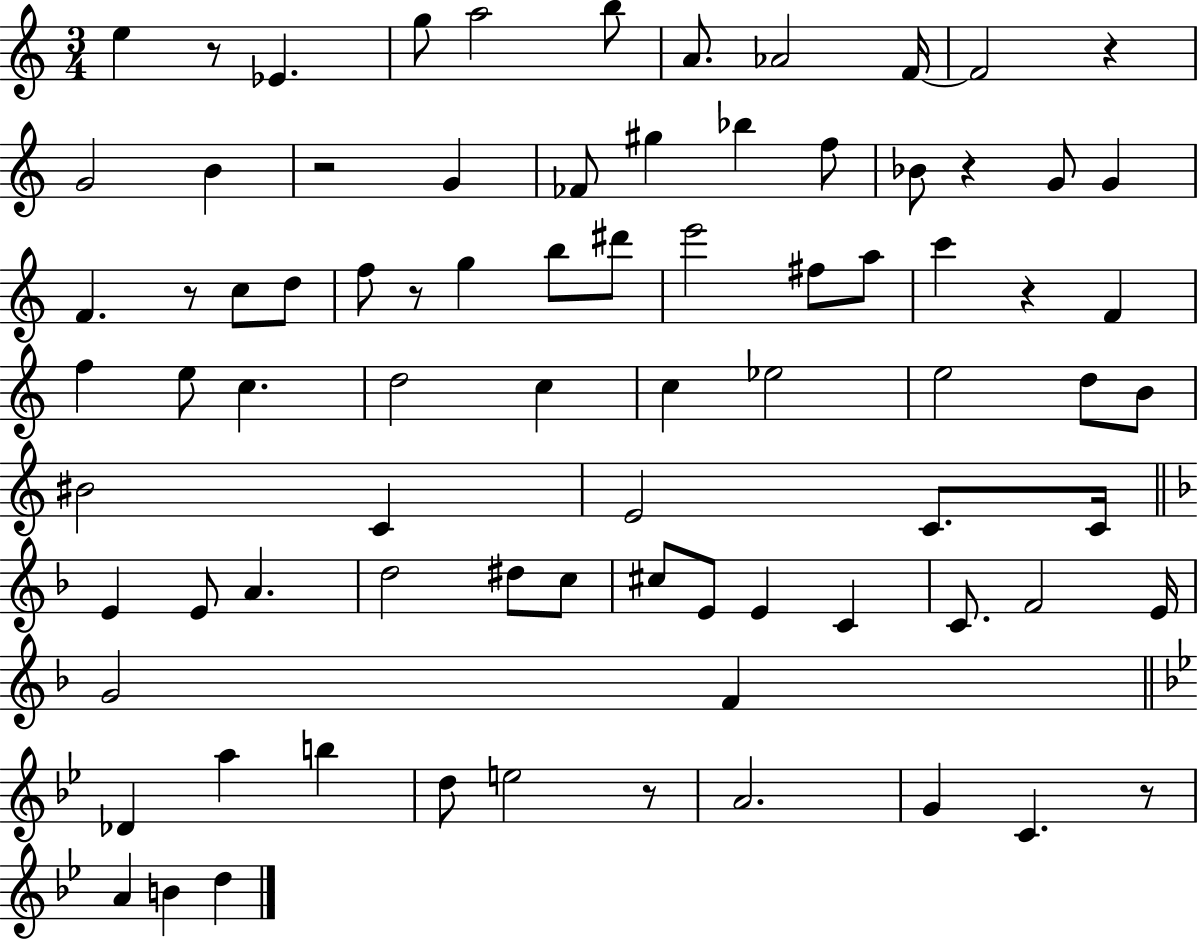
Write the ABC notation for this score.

X:1
T:
M:3/4
L:1/8
K:C
e2 z _E3 | g a4 b | A3/2 _A4 F/2- | F4 z2 |
G4 B2 | z4 G2 | _F ^g2 _b2 =f | _B z2 G G2 |
F3 z c d | f z g2 b ^d' | e'4 ^f a | c'2 z2 F2 |
f2 e c3 | d4 c2 | c2 _e4 | e4 d B |
^B4 C2 | E4 C3/2 C/2 ||
K:F
E2 E A3 | d4 ^d c | ^c E E2 =C2 | C3/2 F4 E/2 |
G4 F2 ||
K:Bb
_D2 a2 =b2 | d =e4 z | A6 | G2 C3 z |
A2 =B2 d2 |]